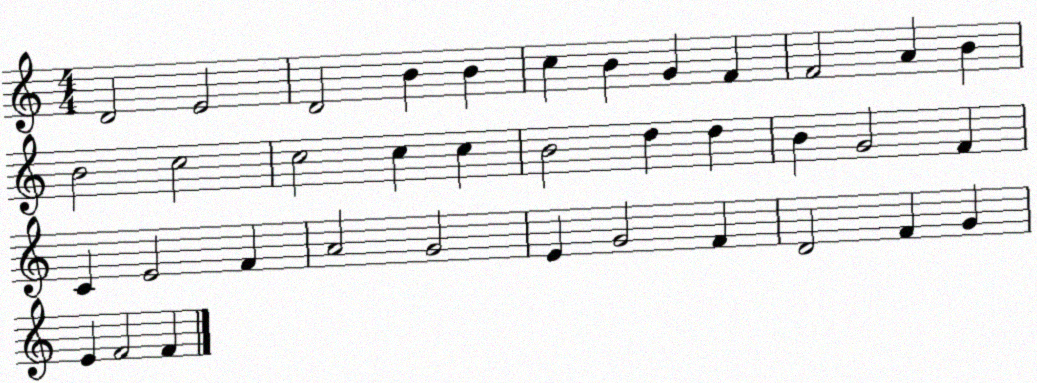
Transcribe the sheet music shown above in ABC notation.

X:1
T:
M:4/4
L:1/8
K:C
D4 E4 | D4 B2 B2 | c2 B2 G2 F2 | F4 A2 B2 |
B4 c4 | c4 c2 c2 | B4 d2 d2 | B2 G4 F2 |
C2 E4 F2 | A4 G4 | E2 G4 F2 | D4 F2 G2 |
E2 F4 F2 |]